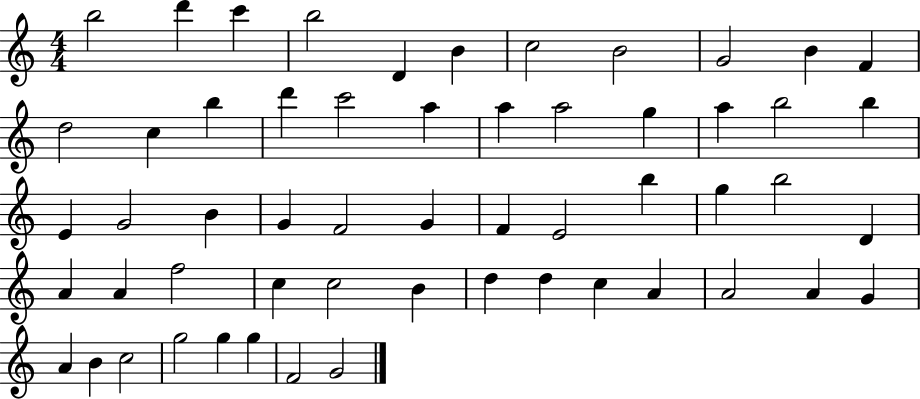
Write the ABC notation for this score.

X:1
T:
M:4/4
L:1/8
K:C
b4 d'2 c'2 | b4 D2 B2 | c4 B4 | G4 B2 F2 |
d4 c2 b2 | d'2 c'4 a2 | a2 a4 g2 | a2 b4 b2 |
E2 G4 B2 | G2 F4 G2 | F2 E4 b2 | g2 b4 D2 |
A2 A2 f4 | c2 c4 B2 | d2 d2 c2 A2 | A4 A2 G2 |
A2 B2 c4 | g4 g2 g2 | F4 G4 |]